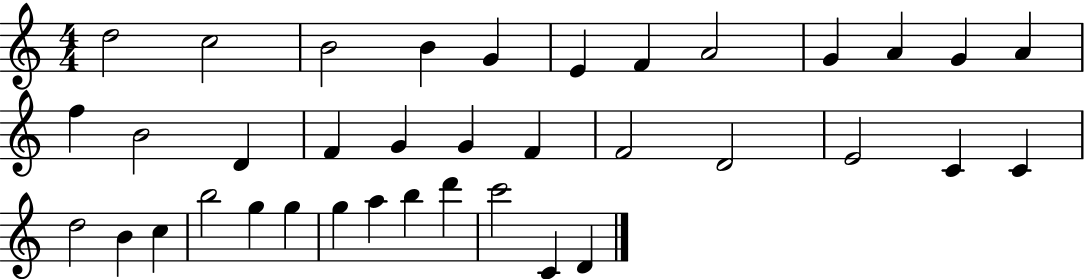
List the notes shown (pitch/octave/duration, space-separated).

D5/h C5/h B4/h B4/q G4/q E4/q F4/q A4/h G4/q A4/q G4/q A4/q F5/q B4/h D4/q F4/q G4/q G4/q F4/q F4/h D4/h E4/h C4/q C4/q D5/h B4/q C5/q B5/h G5/q G5/q G5/q A5/q B5/q D6/q C6/h C4/q D4/q